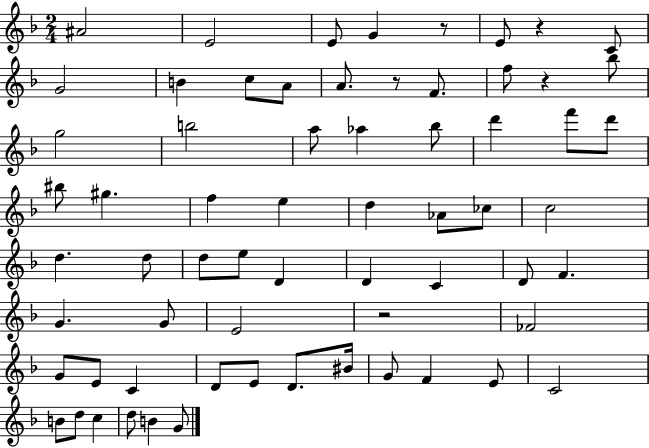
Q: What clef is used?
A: treble